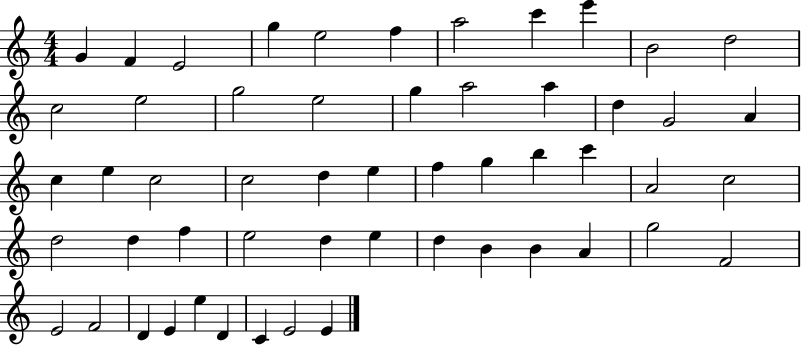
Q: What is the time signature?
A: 4/4